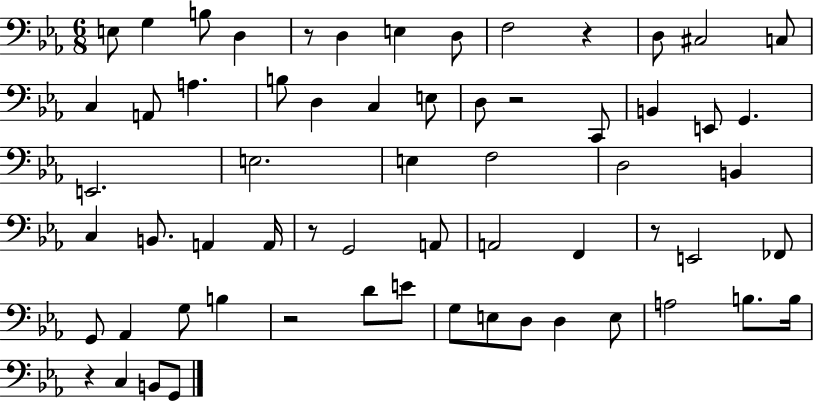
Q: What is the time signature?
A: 6/8